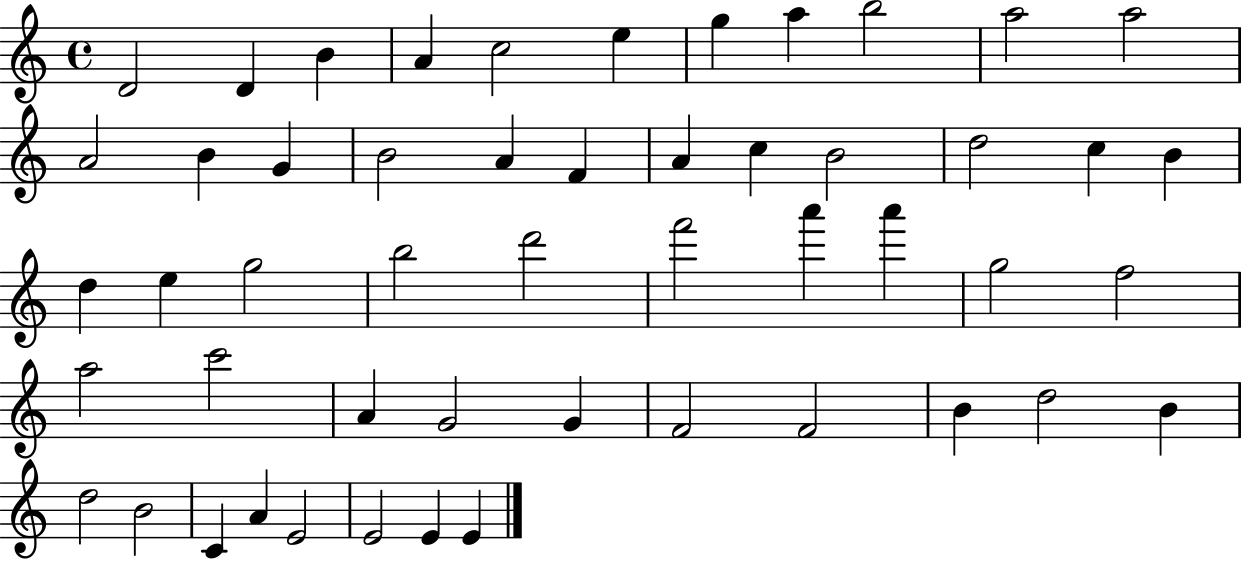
X:1
T:
M:C
L:1/8
K:C
D4 D2 B2 | A2 c4 e2 | g2 a2 b4 | a4 a4 |
A4 B2 G2 | B4 A2 F2 | A2 c2 B4 | d4 c2 B2 |
d2 e2 g4 | b4 d'4 | f'4 a'2 a'2 | g4 f4 |
a4 c'4 | A2 G4 G2 | F4 F4 | B2 d4 B2 |
d4 B4 | C2 A2 E4 | E4 E2 E2 |]